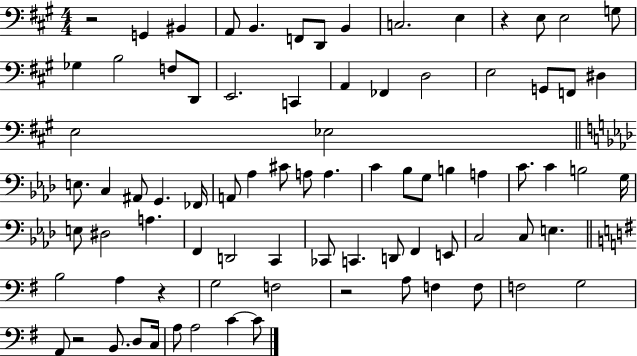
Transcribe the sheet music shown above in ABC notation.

X:1
T:
M:4/4
L:1/8
K:A clef=bass
z4 =G,,2 ^B,,2 | A,, B,,3 =F,, D,, B,,2 | =C,6 E,2 | z2 E, E,4 =G, |
_G,2 B,4 =F, D,, | E,,6 =C,,2 | A,,2 _F,,2 D,4 | E,4 =G,, =F,, ^D,2 |
E,4 _E,4 ||
K:Ab clef=bass
=E,3/2 C,2 ^A,, G,,3 _F,,/2 | =A,, _A,2 ^C =A, =A,3 | C2 B, G, =B,2 =A,2 | C3/2 C2 =B,4 G,/2 |
=E, ^D,4 =A,3 | F,,2 =D,,4 C,,2 | _C,, =C,,3 =D,, F,,2 =E,, | C,4 C, =E,3 ||
K:G clef=bass
B,4 A,2 z2 | G,4 =F,4 | z4 A, =F,2 =F, | =F,4 G,4 |
A,, z4 B,,3/2 D, C,/2 | A, A,4 C2- C |]